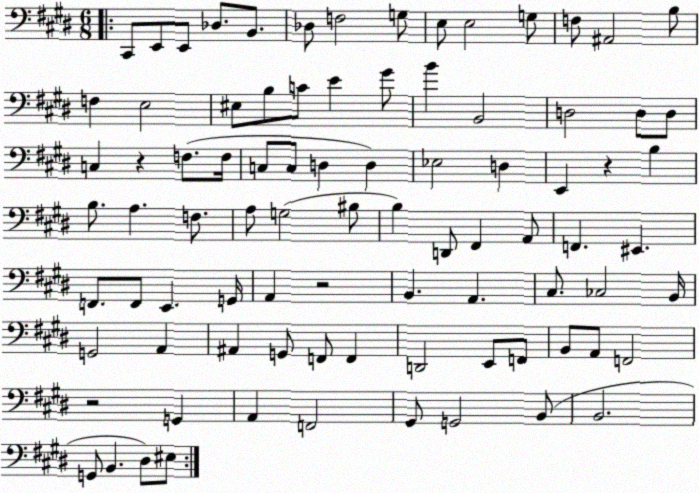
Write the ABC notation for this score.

X:1
T:
M:6/8
L:1/8
K:E clef=bass
|: C,, E,, E,, _D,3/2 B,,3/2 | _D, =F,4 =G, | E, E,4 =G, | =F, ^A,,4 B, |
=F,2 E,4 | ^E, B, =C =E2 G | B2 B,,4 | =D,4 =D, =D, |
=C,2 z2 (=F,3/2 =F,/2 | =C, =C, =D,2 =D,2) | _E,4 =D,2 | E,,2 z2 B,2 |
B,3/2 A,3 =F,3/2 | A, (=G,4 ^B, | B,2) =D,, F,,2 A,, | =F,,3 ^E,,3 |
=F,,3/2 =F,, E,,3 =G,,/2 | A,,2 z4 | B,,3 A,,3 | C,3/2 _C,4 B,,/2 |
=G,,4 A,,2 | ^A,,2 =G,, =F,, =F,,2 | =D,,4 E,, =F,, | B,, A,, =F,,4 |
z4 =G,,2 | A,,2 =F,,4 | G,, =G,,4 (B,, | B,,6 |
=G,, B,,3 D,) ^E, :|